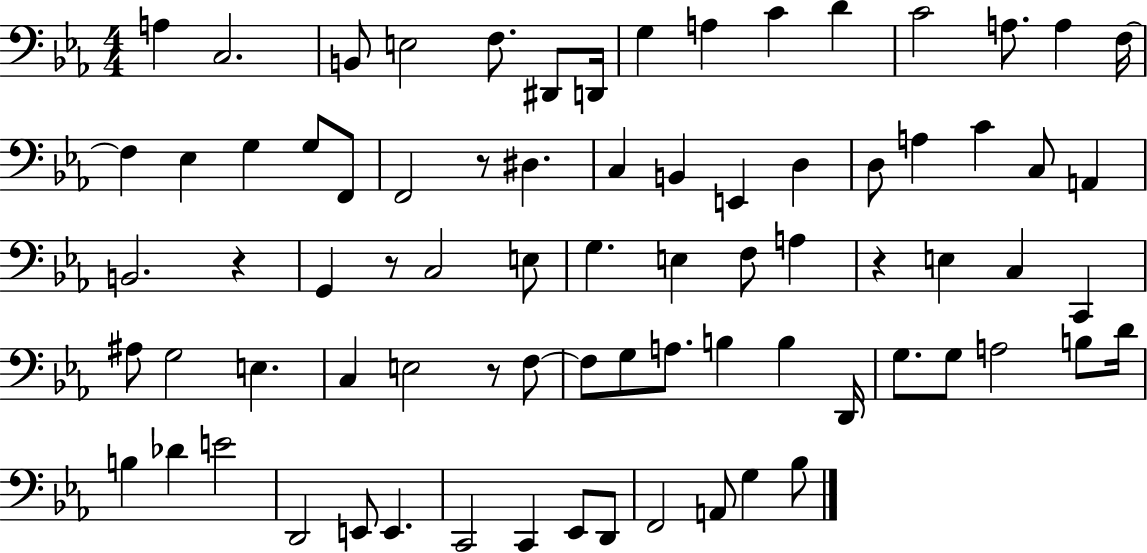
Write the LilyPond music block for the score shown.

{
  \clef bass
  \numericTimeSignature
  \time 4/4
  \key ees \major
  a4 c2. | b,8 e2 f8. dis,8 d,16 | g4 a4 c'4 d'4 | c'2 a8. a4 f16~ | \break f4 ees4 g4 g8 f,8 | f,2 r8 dis4. | c4 b,4 e,4 d4 | d8 a4 c'4 c8 a,4 | \break b,2. r4 | g,4 r8 c2 e8 | g4. e4 f8 a4 | r4 e4 c4 c,4 | \break ais8 g2 e4. | c4 e2 r8 f8~ | f8 g8 a8. b4 b4 d,16 | g8. g8 a2 b8 d'16 | \break b4 des'4 e'2 | d,2 e,8 e,4. | c,2 c,4 ees,8 d,8 | f,2 a,8 g4 bes8 | \break \bar "|."
}